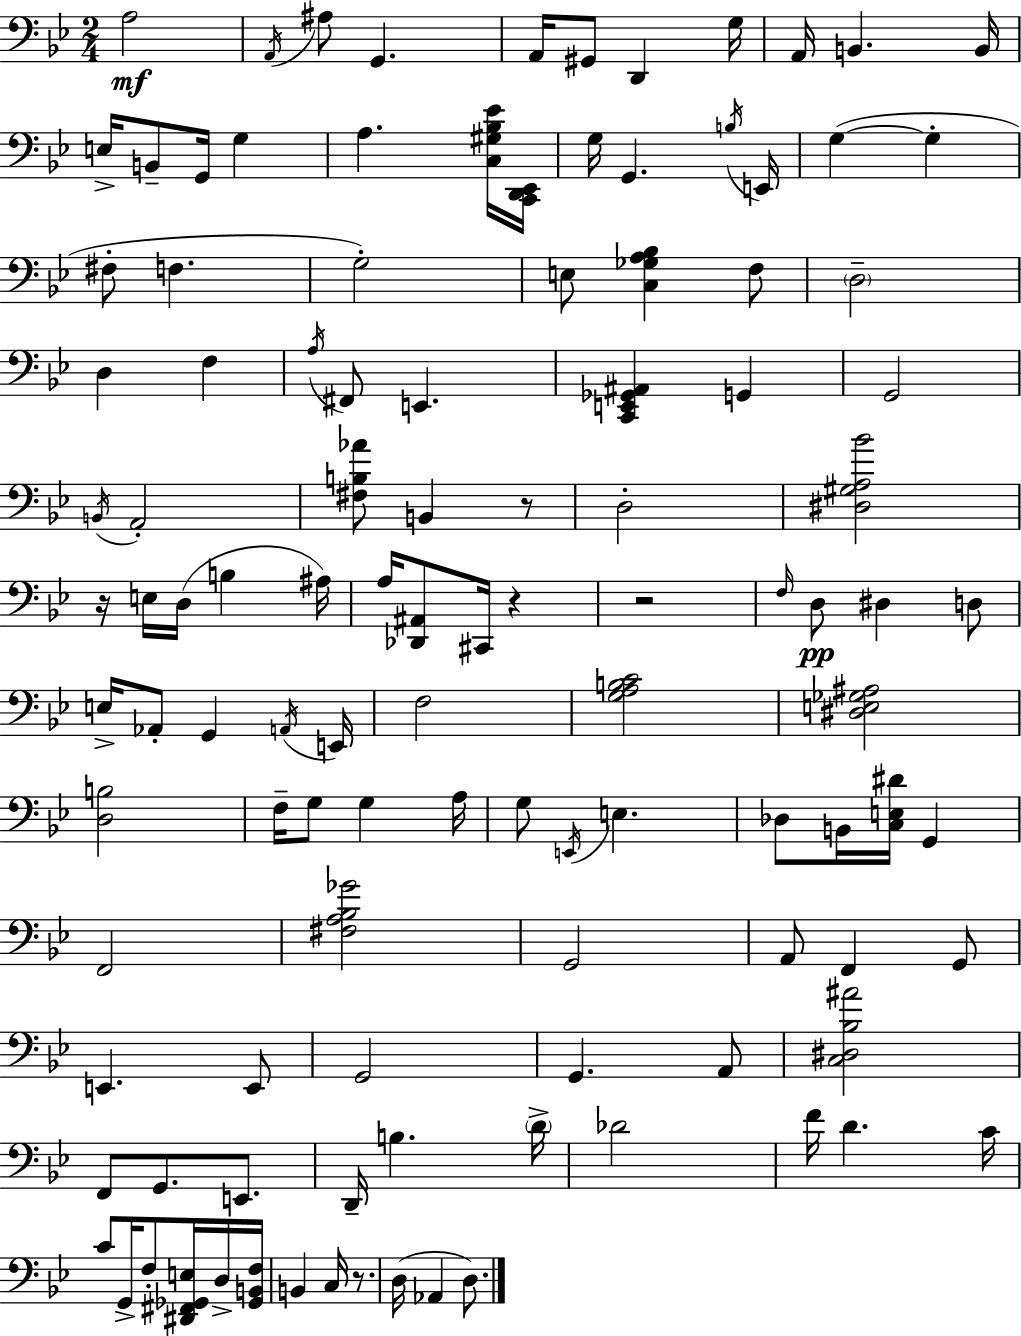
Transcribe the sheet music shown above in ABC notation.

X:1
T:
M:2/4
L:1/8
K:Bb clef=bass
!mf!A,4 | {/A,,/2} ^A, G,,3 | A,,/2 ^G,, D,,2 =G,/2 | A,,/2 =B,,3 =B,,/2 |
!accent!=E,/2 !tenuto!=B,, G,,/2 G,2 | A,3 [C,^G,B,E]/2 [C,,D,,E,,]/2 | G,/2 G,,3 {/=B,/2} =E,,/2 | (G,2- .G,2 |
.^F, =F,3 | .G,4) | =E, [C,_G,A,B,]2 F, | !tenuto!D,4 |
D,2 F,2 | {/A,/2} ^F,, =E,,3 | [C,,=E,,_G,,^A,,]2 =G,,2 | G,,4 |
{/=B,,/2} .A,,4 | [^F,=B,_A] =B,,2 z | .D,4 | [^D,^G,A,B]4 |
z/2 =E,/2 (D,/2 =B,2 ^A,/2) | A,/2 [_D,,^A,,] ^C,,/2 z2 | z4 | {F,/2} !pp!D, ^D,2 =D, |
!accent!=E,/2 ._A,, G,,2 {/=A,,/2} =E,,/2 | F,4 | [G,A,=B,C]4 | [^D,=E,_G,^A,]4 |
[D,=B,]4 | !tenuto!F,/2 G, G,2 A,/2 | G, {/=E,,/2} =E,3 | _D, =B,,/2 [C,=E,^D]/2 G,,2 |
F,,4 | [^F,A,B,_G]4 | G,,4 | A,, F,,2 G,, |
=E,,3 =E,, | G,,4 | G,,3 A,, | [C,^D,B,^A]4 |
F,, G,,3/2 =E,,3/2 | !tenuto!D,,/2 =B,3 !accent!D/2 | _D4 | F/2 D3 C/2 |
C !accent!G,,/2 .F, [^D,,^F,,_G,,=E,]/2 !accent!=D,/2 [_G,,=B,,=F,]/2 | =B,,2 C,/2 z3/2 | (D,/2 _A,,2 D,3/2) |]